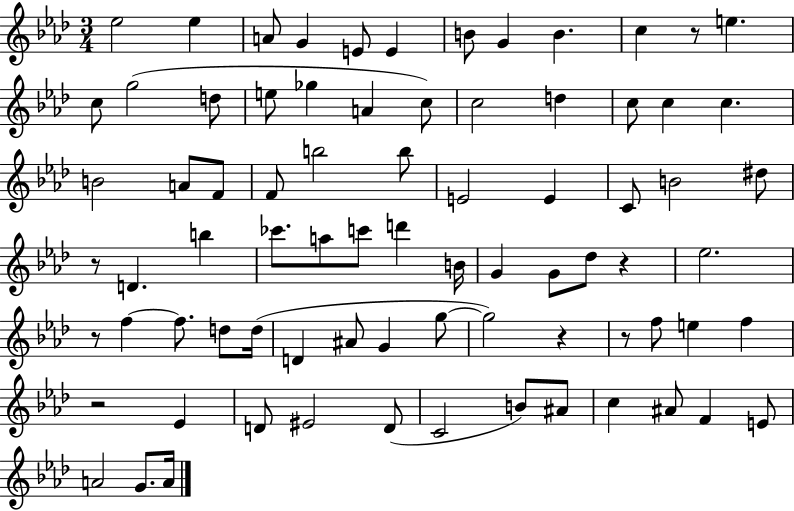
{
  \clef treble
  \numericTimeSignature
  \time 3/4
  \key aes \major
  ees''2 ees''4 | a'8 g'4 e'8 e'4 | b'8 g'4 b'4. | c''4 r8 e''4. | \break c''8 g''2( d''8 | e''8 ges''4 a'4 c''8) | c''2 d''4 | c''8 c''4 c''4. | \break b'2 a'8 f'8 | f'8 b''2 b''8 | e'2 e'4 | c'8 b'2 dis''8 | \break r8 d'4. b''4 | ces'''8. a''8 c'''8 d'''4 b'16 | g'4 g'8 des''8 r4 | ees''2. | \break r8 f''4~ f''8. d''8 d''16( | d'4 ais'8 g'4 g''8~ | g''2) r4 | r8 f''8 e''4 f''4 | \break r2 ees'4 | d'8 eis'2 d'8( | c'2 b'8) ais'8 | c''4 ais'8 f'4 e'8 | \break a'2 g'8. a'16 | \bar "|."
}